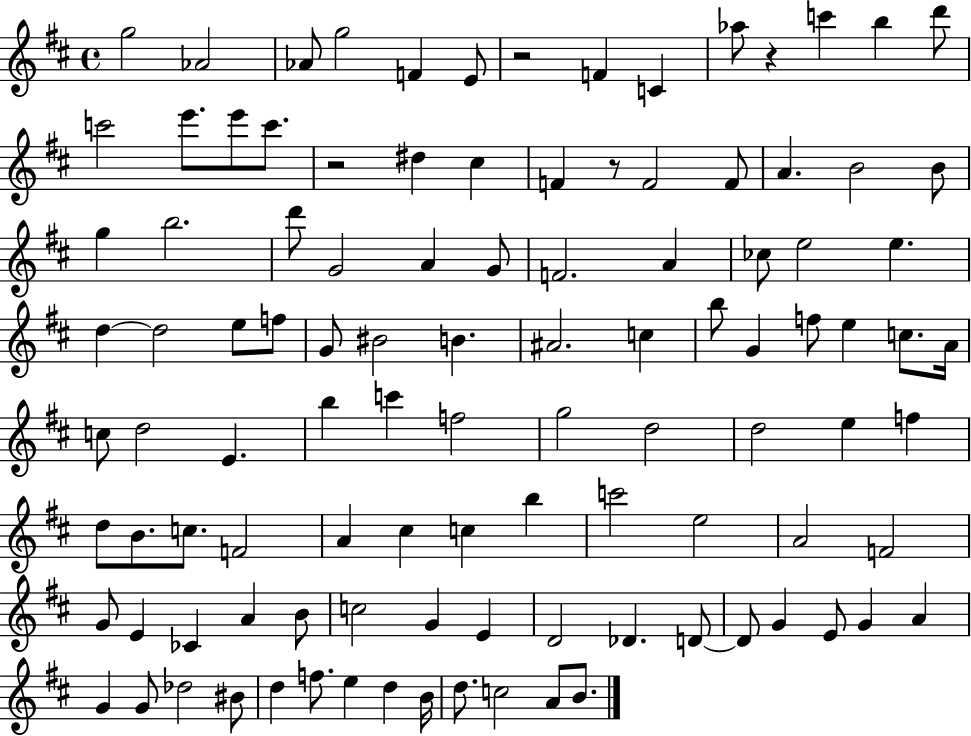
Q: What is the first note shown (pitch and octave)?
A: G5